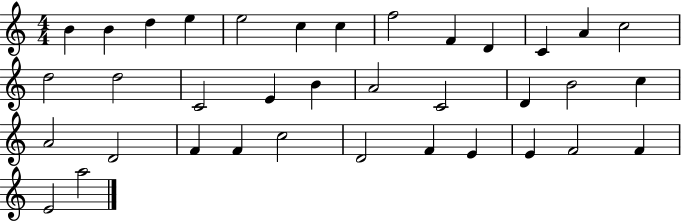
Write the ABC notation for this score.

X:1
T:
M:4/4
L:1/8
K:C
B2 B2 d2 e2 | e4 c2 c2 | f4 F2 D2 | C2 A2 c4 |
d4 d4 | C4 E2 B2 | A4 C4 | D2 B4 c2 |
A4 D4 | F2 F2 c4 | D4 F2 E2 | E2 F4 F2 |
E4 a4 |]